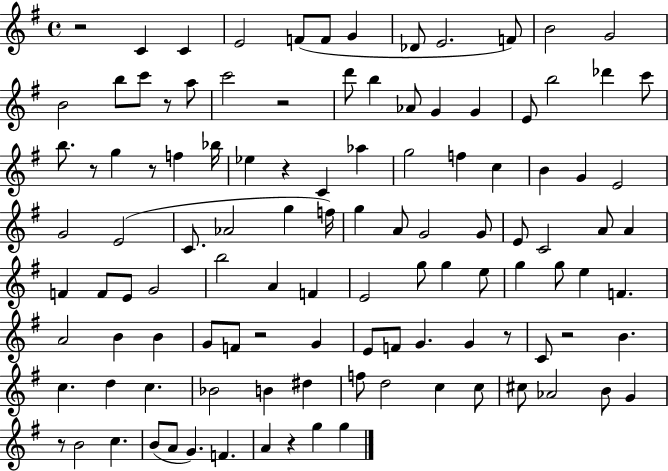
X:1
T:
M:C
L:1/8
K:G
z4 C2 C2 | E4 (=F =F G2 | _D E6 =F) | B4 G4 |
B4 b c' z a | c'4 z4 | d' b2 _A G2 G2 | E b4 _d'2 c' |
b3/2 z g2 z =f2 _b/2 | _e2 z2 C2 _a2 | g4 =f2 c2 | B2 G2 E4 |
G4 (E4 | C3/2 _A4 g2 =f/2) | g2 A G4 G | E C4 A A2 |
=F2 =F E G4 | b4 A2 =F2 | E4 g g2 e | g2 g e2 =F3 |
A4 B2 B2 | G =F z4 G2 | E =F G3 G2 z | C z4 B3 |
c3 d2 c3 | _B4 =B2 ^d2 | =f d4 c2 c | ^c _A4 B G2 |
z B4 c3 | (B A G3) =F3 | A2 z2 g2 g2 |]